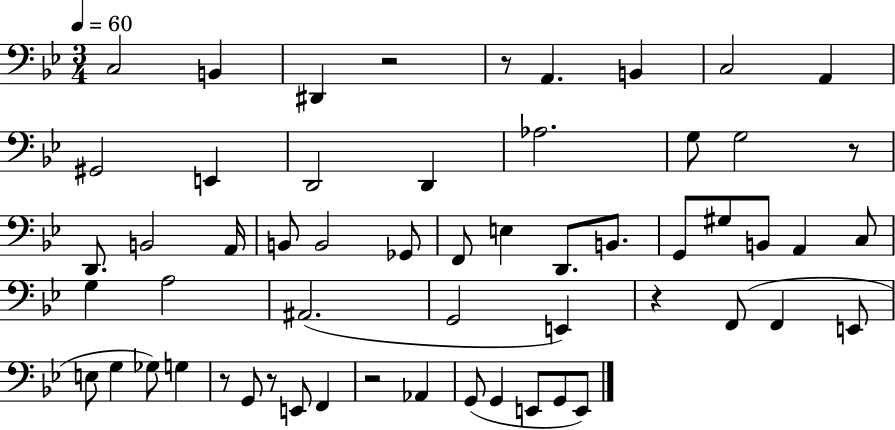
X:1
T:
M:3/4
L:1/8
Q:1/4=60
K:Bb clef=bass
C,4 =B,,2 | ^D,,2 z4 | z A,,3 =B,,2 | C,4 A,,2 |
^G,,4 =E,,2 | D,,4 D,,2 | _A,6 | G, G,4 z |
D,,3/2 =B,,4 A,,/2 | =B,, =B,,4 _G,, | F,, =E,2 D,,3/2 =B,,3/2 | G,, ^G, =B,, A,,2 C, |
G,2 A,4 | (^A,,6 | G,,4 =E,,2) | z2 (F,, F,,2 =E,, |
=E, G,2 _G,) =G,2 | z G,, z =E,, F,,2 | z4 _A,,2 | (G,, G,,2 =E,, G,, =E,,) |]